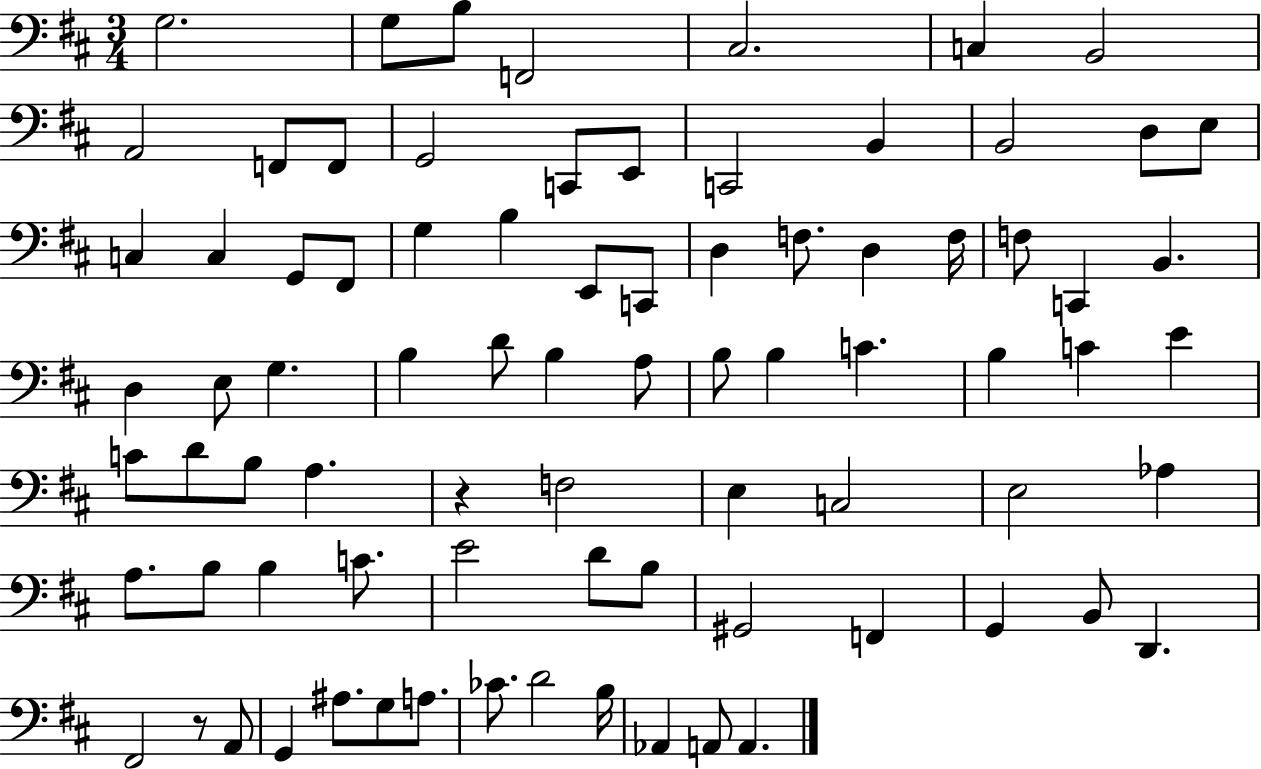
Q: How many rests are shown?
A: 2